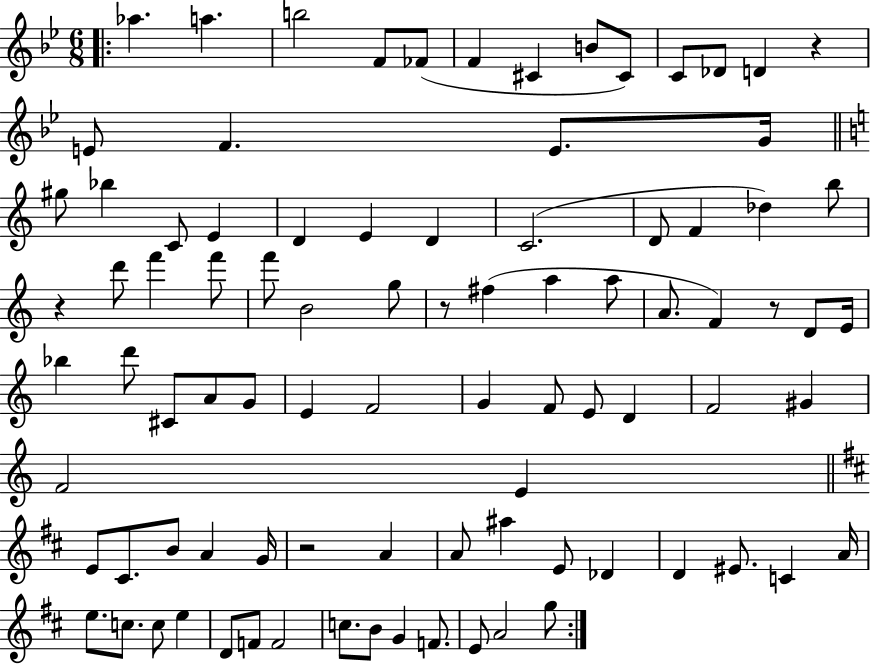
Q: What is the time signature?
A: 6/8